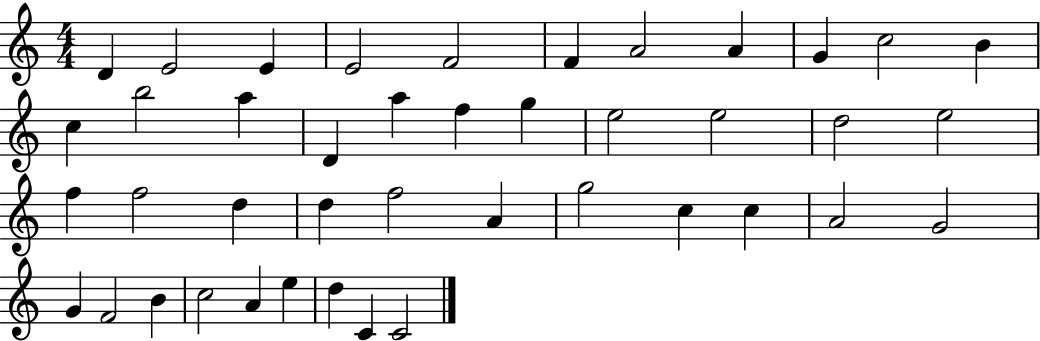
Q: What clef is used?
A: treble